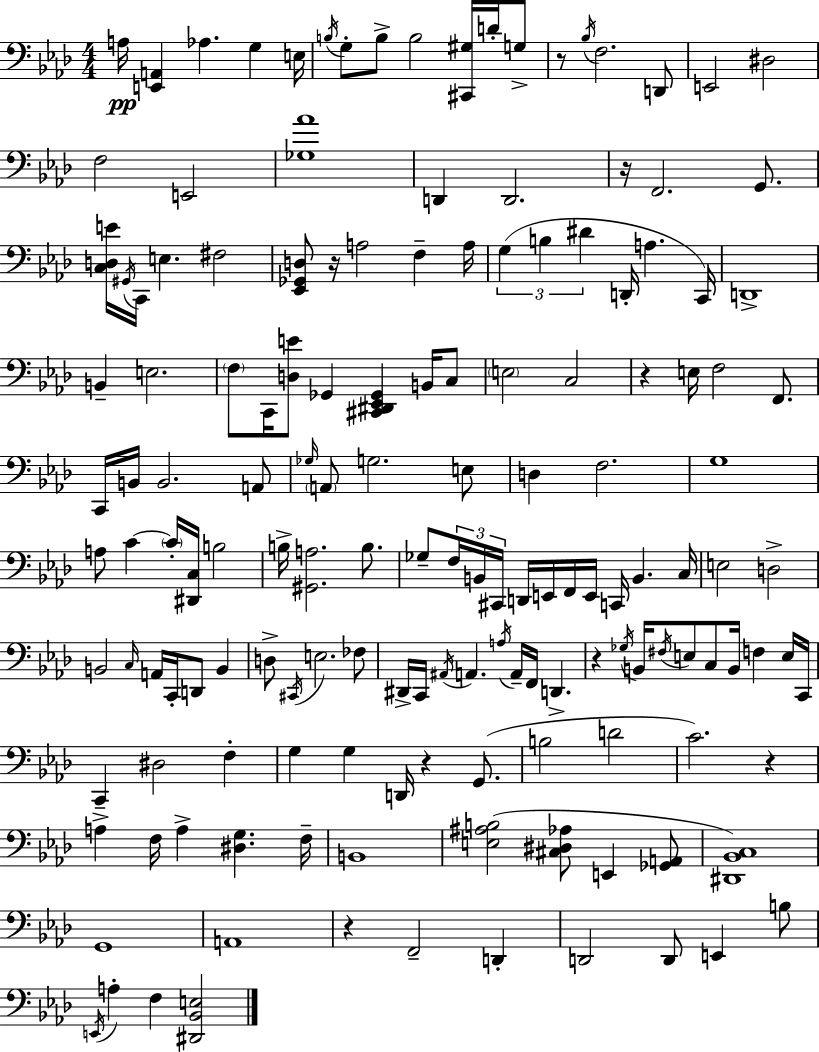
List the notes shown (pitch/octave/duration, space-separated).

A3/s [E2,A2]/q Ab3/q. G3/q E3/s {B3/s} G3/e B3/e B3/h [C#2,G#3]/s D4/s G3/e R/e {Bb3/s} F3/h. D2/e E2/h D#3/h F3/h E2/h [Gb3,Ab4]/w D2/q D2/h. R/s F2/h. G2/e. [C3,D3,E4]/s {G#2/s} C2/s E3/q. F#3/h [Eb2,Gb2,D3]/e R/s A3/h F3/q A3/s 3(G3/q B3/q D#4/q) D2/s A3/q. C2/s D2/w B2/q E3/h. F3/e C2/s [D3,E4]/e Gb2/q [C#2,D#2,Eb2,Gb2]/q B2/s C3/e E3/h C3/h R/q E3/s F3/h F2/e. C2/s B2/s B2/h. A2/e {Gb3/s} A2/e G3/h. E3/e D3/q F3/h. G3/w A3/e C4/q C4/s [D#2,C3]/s B3/h B3/s [G#2,A3]/h. B3/e. Gb3/e 3(F3/s B2/s C#2/s) D2/s E2/s F2/s E2/s C2/s B2/q. C3/s E3/h D3/h B2/h {C3/s} A2/s C2/s D2/e B2/q D3/e {C#2/s} E3/h. Fb3/e D#2/s C2/s {A#2/s} A2/q. {A3/s} A2/s F2/s D2/q. R/q {Gb3/s} B2/s {F#3/s} E3/e C3/e B2/s F3/q E3/s C2/s C2/q D#3/h F3/q G3/q G3/q D2/s R/q G2/e. B3/h D4/h C4/h. R/q A3/q F3/s A3/q [D#3,G3]/q. F3/s B2/w [E3,A#3,B3]/h [C#3,D#3,Ab3]/e E2/q [Gb2,A2]/e [D#2,Bb2,C3]/w G2/w A2/w R/q F2/h D2/q D2/h D2/e E2/q B3/e {E2/s} A3/q F3/q [D#2,Bb2,E3]/h